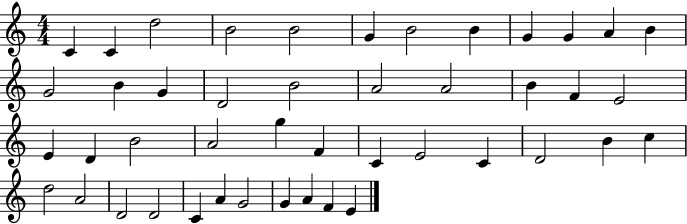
{
  \clef treble
  \numericTimeSignature
  \time 4/4
  \key c \major
  c'4 c'4 d''2 | b'2 b'2 | g'4 b'2 b'4 | g'4 g'4 a'4 b'4 | \break g'2 b'4 g'4 | d'2 b'2 | a'2 a'2 | b'4 f'4 e'2 | \break e'4 d'4 b'2 | a'2 g''4 f'4 | c'4 e'2 c'4 | d'2 b'4 c''4 | \break d''2 a'2 | d'2 d'2 | c'4 a'4 g'2 | g'4 a'4 f'4 e'4 | \break \bar "|."
}